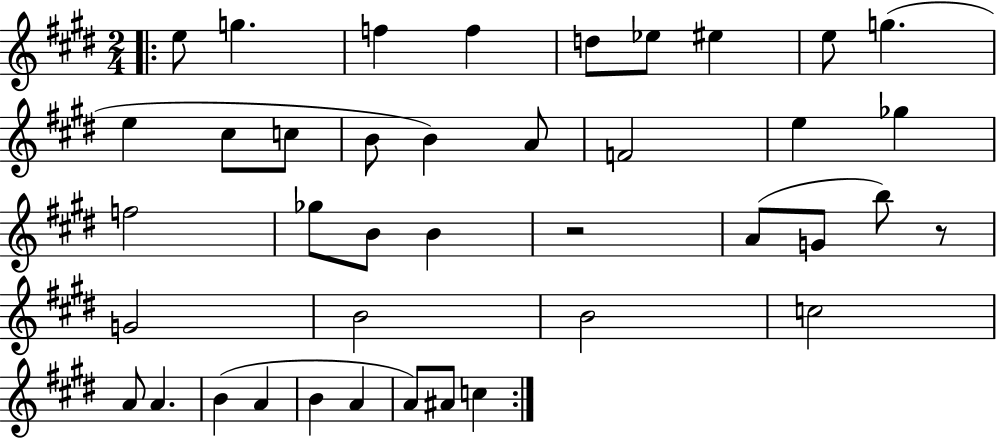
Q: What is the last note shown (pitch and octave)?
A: C5